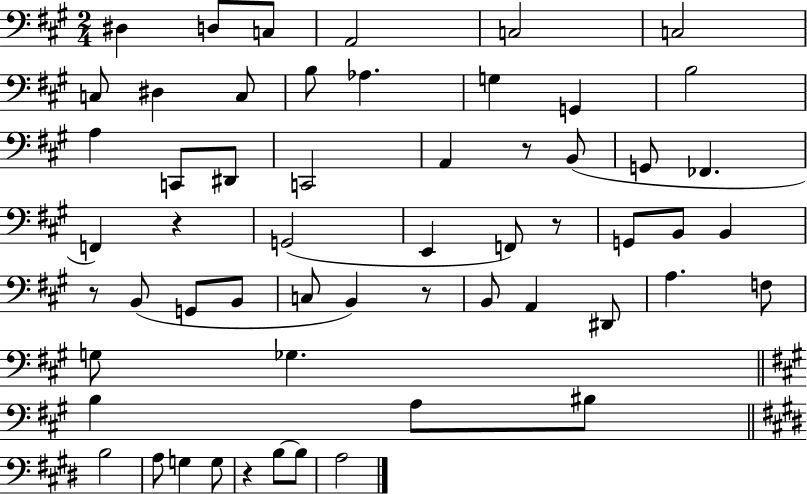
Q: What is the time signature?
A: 2/4